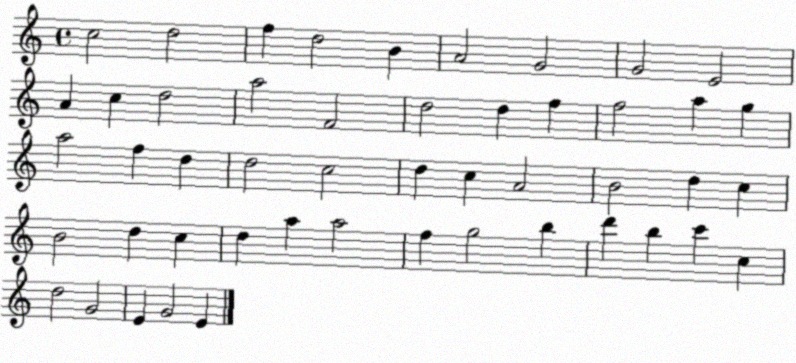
X:1
T:
M:C
L:1/8
K:C
c4 d4 | f2 d4 B2 | A4 G4 | G4 E4 |
A2 c2 d4 | a4 F4 | d4 d2 f2 | f4 a2 g2 |
a4 f2 d2 | d4 c4 | d2 c2 A4 | B4 d2 c2 |
B4 d2 c2 | d2 a2 a4 | f2 g4 b2 | d'2 b2 c'2 c2 |
d4 G4 | E2 G4 E2 |]